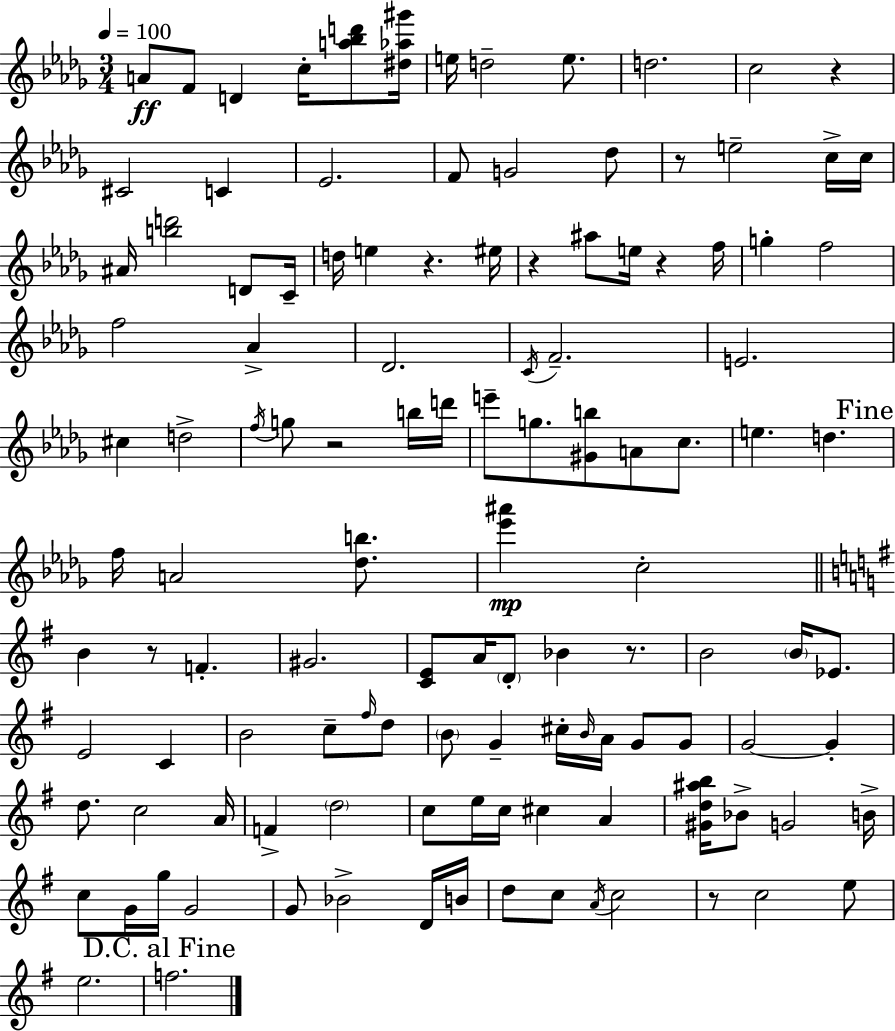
X:1
T:
M:3/4
L:1/8
Q:1/4=100
K:Bbm
!ff!=A F =D2 .c/2 [=ab=d'] [^d_a^g']/2 | =e/2 !tenuto!=d4 =e3/2 | =d6 | c4 z2 |
^C4 =C2 | E6 | F =G4 d | z !tenuto!=e4 !accent!c/2 c/2 |
^A/2 [=b=d']4 =D !tenuto!C/2 | =d/2 =e2 z3 ^e/2 | z2 ^a =e/2 z2 f/2 | .=g2 f4 |
f4 !accent!A2 | D6 | {/C/2} !tenuto!F6 | =E6 |
^c2 !accent!=d4 | {/f/2} =g z4 =b/2 =d'/2 | !tenuto!=e' =g3/2 [^G=b] =A c3/2 | =e3 =d3 "^Fine"|
f/2 =A4 [d=b]3/2 | !mp![e'^a']2 .c4 ||
K:G
B2 z .=F3 | ^G6 | [CE] A/2 .D _B2 z3/2 | B4 B/2 _E3/2 |
E4 C2 | B4 !tenuto!c {f/2} d | B !tenuto!G2 .^c/2 {B/2} A/2 G G | G4- .G2 |
d3/2 c4 A/2 | !accent!=F2 d4 | c e/2 c/2 ^c2 A2 | [^Gd^ab]/2 !accent!_B =G4 !accent!=B/2 |
c G/2 g/2 G4 | G !accent!_B4 D/2 =B/2 | d c {/A/2} c4 | z c4 e |
e6 | =f6 "^D.C. al Fine"|]